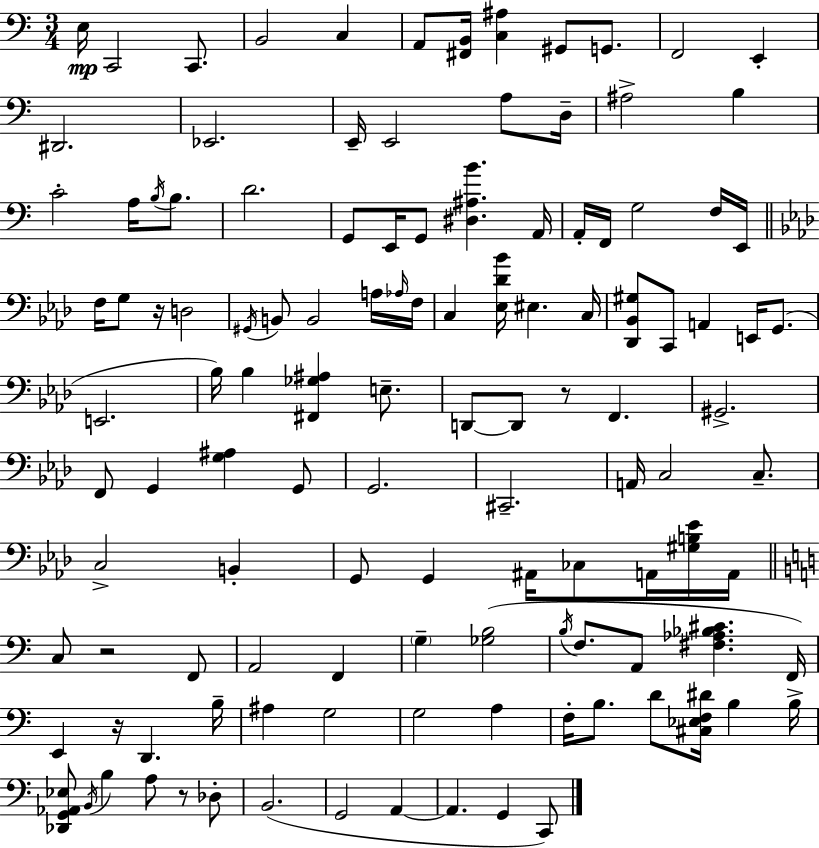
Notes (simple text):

E3/s C2/h C2/e. B2/h C3/q A2/e [F#2,B2]/s [C3,A#3]/q G#2/e G2/e. F2/h E2/q D#2/h. Eb2/h. E2/s E2/h A3/e D3/s A#3/h B3/q C4/h A3/s {B3/s} B3/e. D4/h. G2/e E2/s G2/e [D#3,A#3,B4]/q. A2/s A2/s F2/s G3/h F3/s E2/s F3/s G3/e R/s D3/h {G#2/s} B2/e B2/h A3/s {Ab3/s} F3/s C3/q [Eb3,Db4,Bb4]/s E#3/q. C3/s [Db2,Bb2,G#3]/e C2/e A2/q E2/s G2/e. E2/h. Bb3/s Bb3/q [F#2,Gb3,A#3]/q E3/e. D2/e D2/e R/e F2/q. G#2/h. F2/e G2/q [G3,A#3]/q G2/e G2/h. C#2/h. A2/s C3/h C3/e. C3/h B2/q G2/e G2/q A#2/s Cb3/e A2/s [G#3,B3,Eb4]/s A2/s C3/e R/h F2/e A2/h F2/q G3/q [Gb3,B3]/h {B3/s} F3/e. A2/e [F#3,Ab3,Bb3,C#4]/q. F2/s E2/q R/s D2/q. B3/s A#3/q G3/h G3/h A3/q F3/s B3/e. D4/e [C#3,Eb3,F3,D#4]/s B3/q B3/s [Db2,G2,Ab2,Eb3]/e {B2/s} B3/q A3/e R/e Db3/e B2/h. G2/h A2/q A2/q. G2/q C2/e